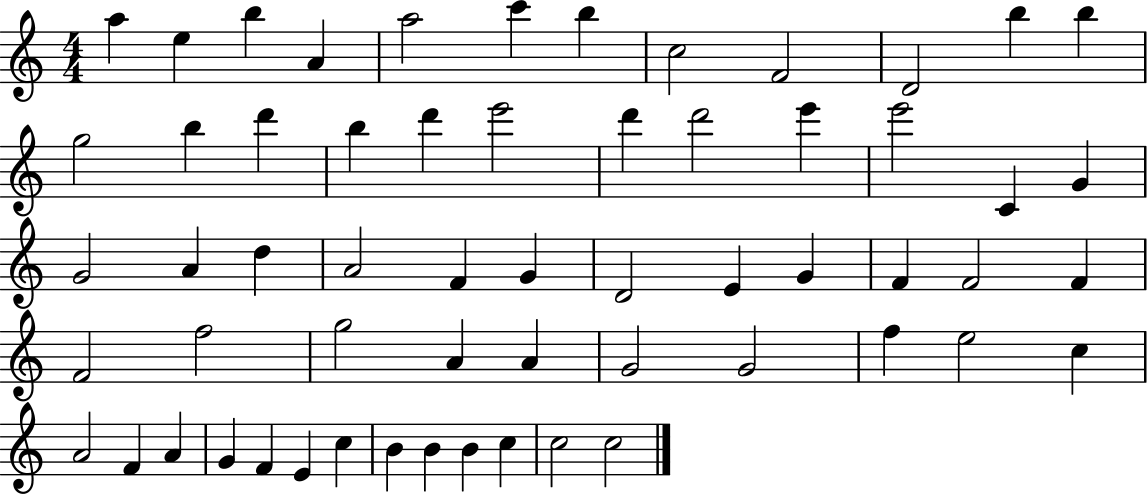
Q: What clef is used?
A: treble